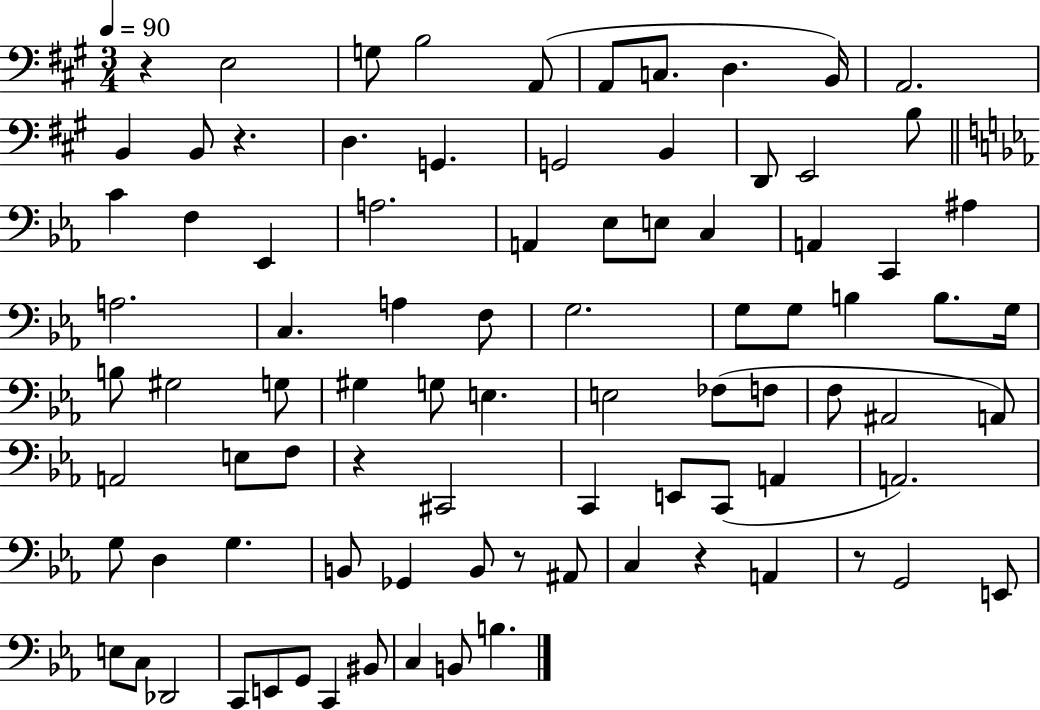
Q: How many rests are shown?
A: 6